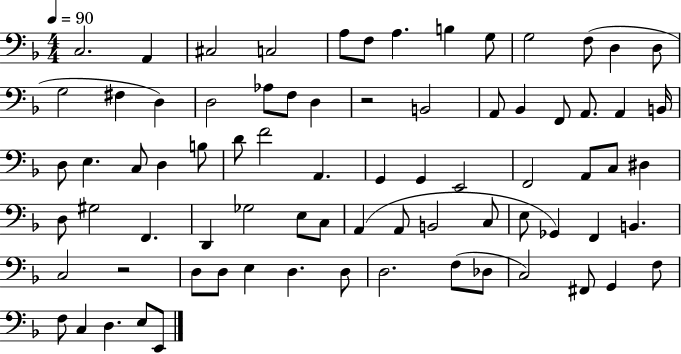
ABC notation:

X:1
T:
M:4/4
L:1/8
Q:1/4=90
K:F clef=bass
C,6 A,,2 | ^C,4 =C,4 | A, F, A,3 =B,2 G, | G,4 (F, D,2 D, |
G,4 ^F,2 D,2) | D,4 _A, F, D,2 | z4 =B,,4 | A,, B,,2 F,, A,,3/2 A,,2 =B,,/2 |
D, E,3 C, D,2 =B, | D F4 A,,3 | G,,2 G,,2 E,,4 | F,,4 A,, C, ^D,2 |
D, ^G,4 F,,3 | D,,2 _G,4 E, C, | (A,,2 A,, =B,,4 C, | E, _G,,2) F,,2 =B,,3 |
C,4 z4 | D, D, E,2 D,3 D, | D,6 (F, _D, | C,4) ^F,, G,,2 =F, |
F, C,2 D,3 E, E,, |]